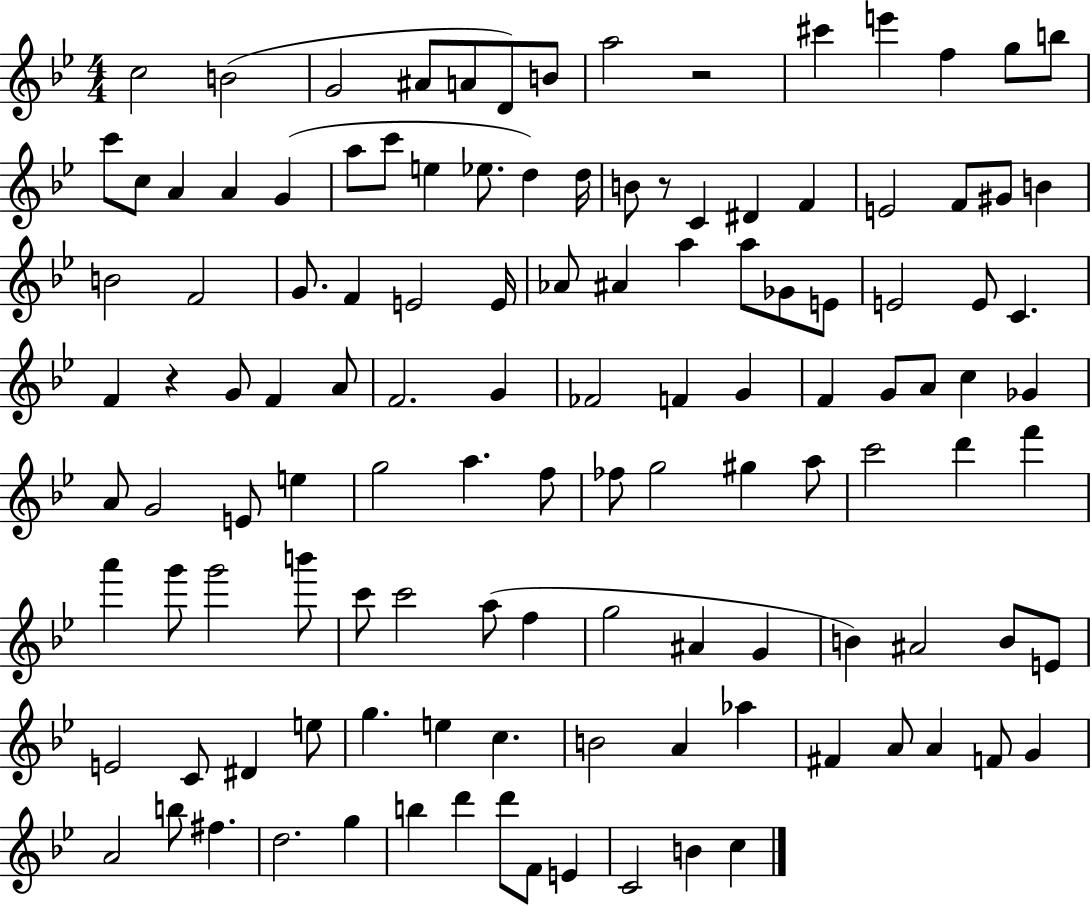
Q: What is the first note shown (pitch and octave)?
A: C5